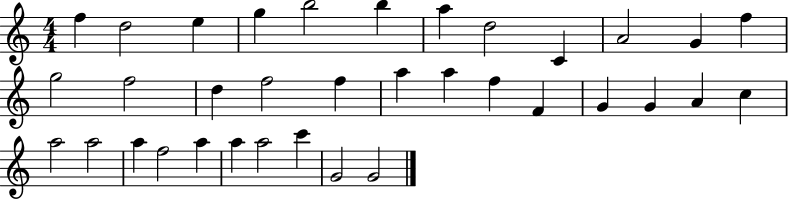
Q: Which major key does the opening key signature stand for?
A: C major